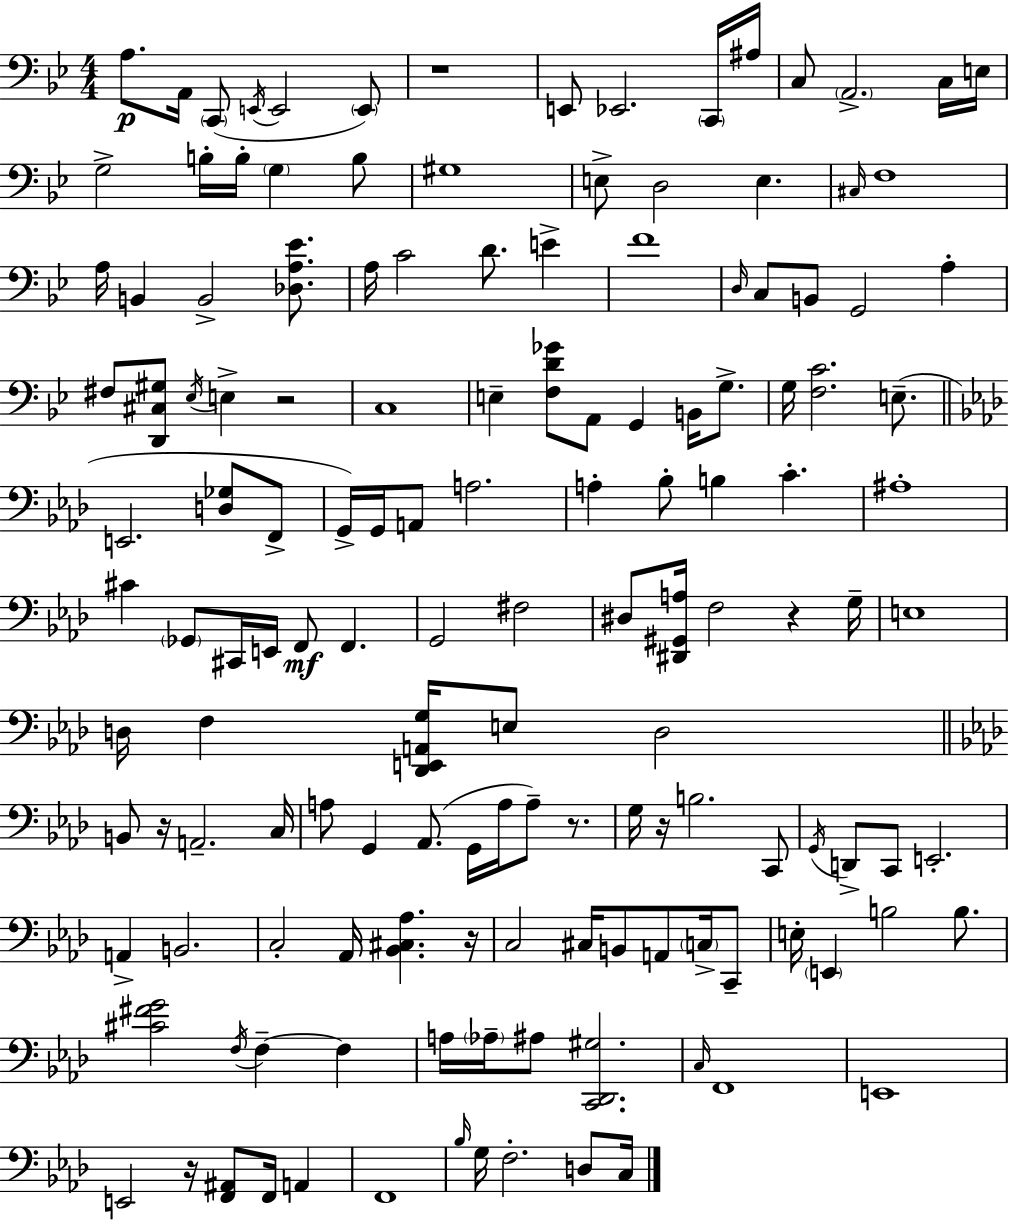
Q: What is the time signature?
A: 4/4